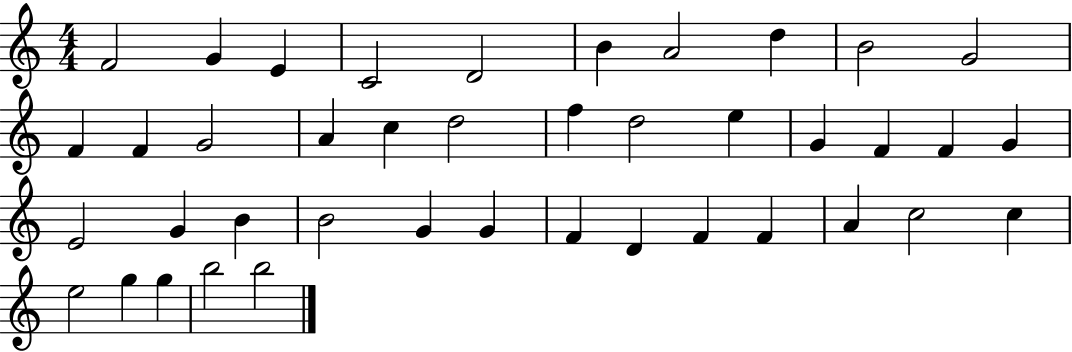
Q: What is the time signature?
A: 4/4